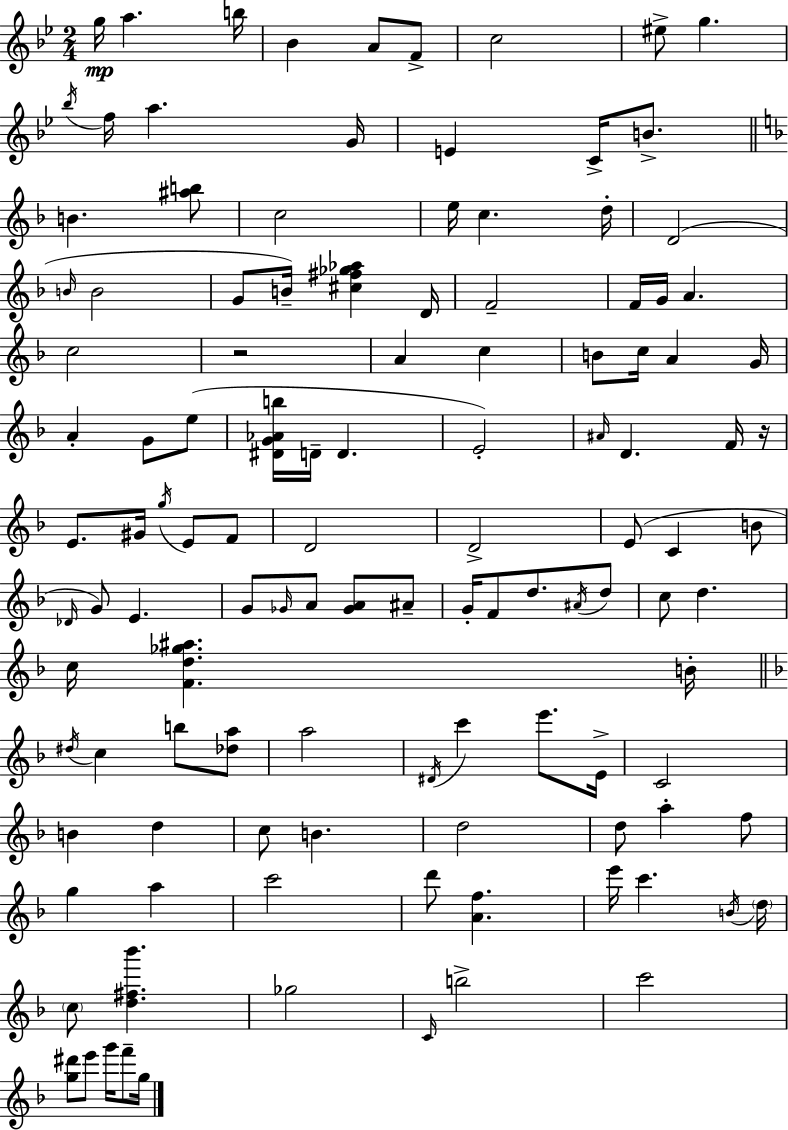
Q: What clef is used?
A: treble